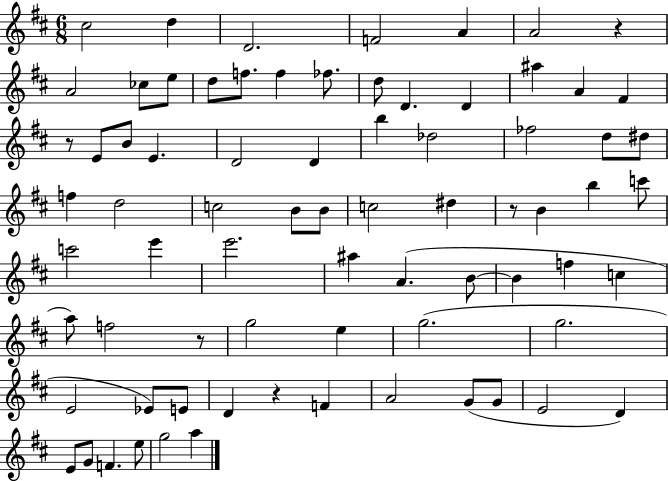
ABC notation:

X:1
T:
M:6/8
L:1/8
K:D
c4 d2 | D6 | =F4 A2 | A4 z2 |
A4 _c e | d =f3/2 =f2 _f3/2 | d D3 D2 | ^a2 =A2 F2 |
z E B E3 | D4 D2 | b2 _d4 | _f4 d ^d |
=f2 d4 | =c4 B B | =c4 ^d2 | z B2 b2 =c' |
=c'4 e'2 | e'6 | ^a2 (=A3 B- | B2 =f2 =c2 |
a) =f4 z | g4 e2 | (g6 | g6 |
E4 _E) =E | D2 z2 =F2 | A4 (G G | E4 D2) |
E G =F3 e | g4 a2 |]